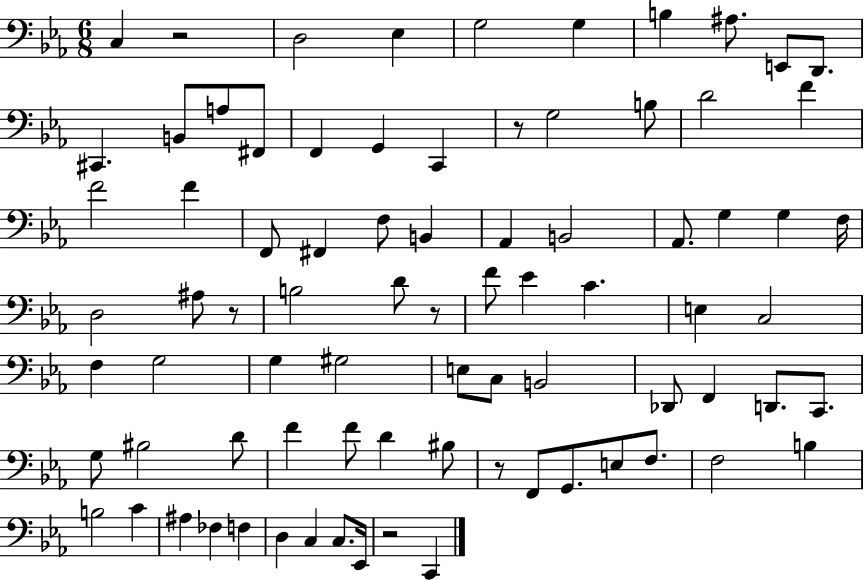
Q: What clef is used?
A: bass